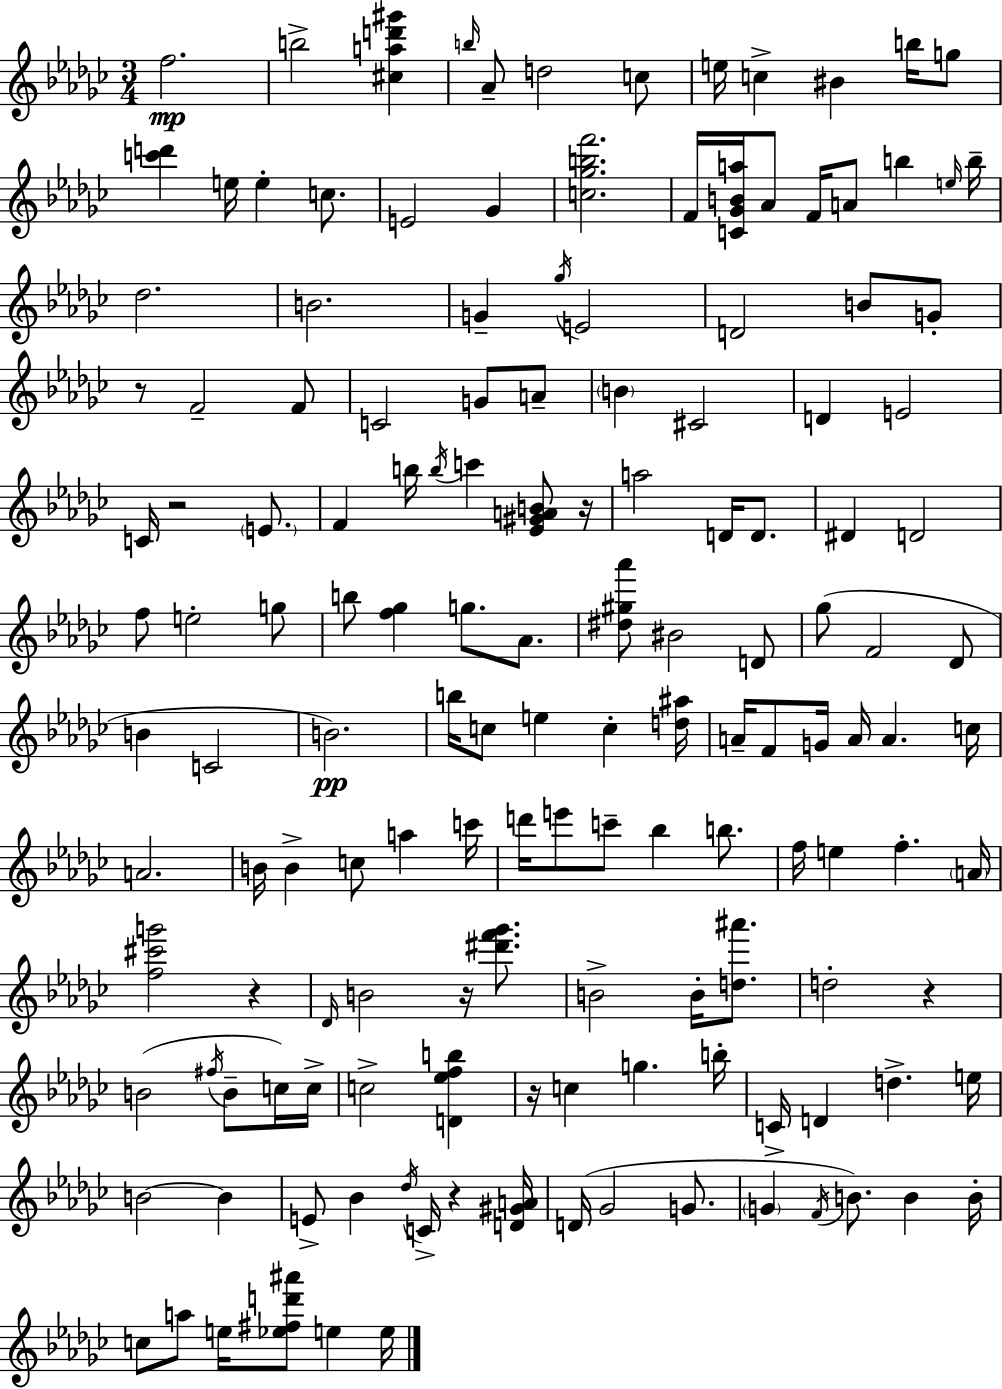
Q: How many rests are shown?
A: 8